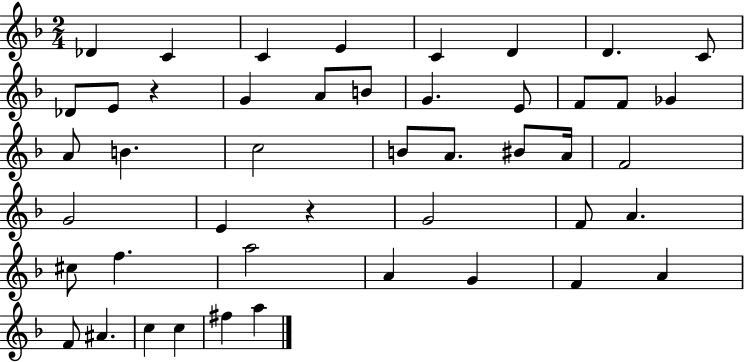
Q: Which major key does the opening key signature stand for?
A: F major